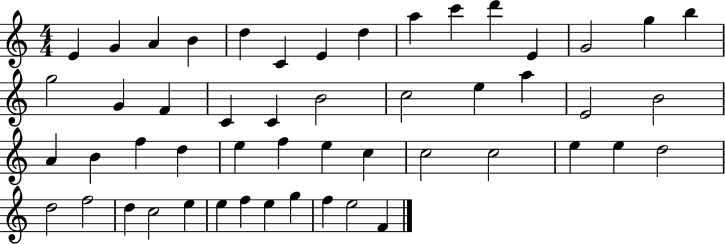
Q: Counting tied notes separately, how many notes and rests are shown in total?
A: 51